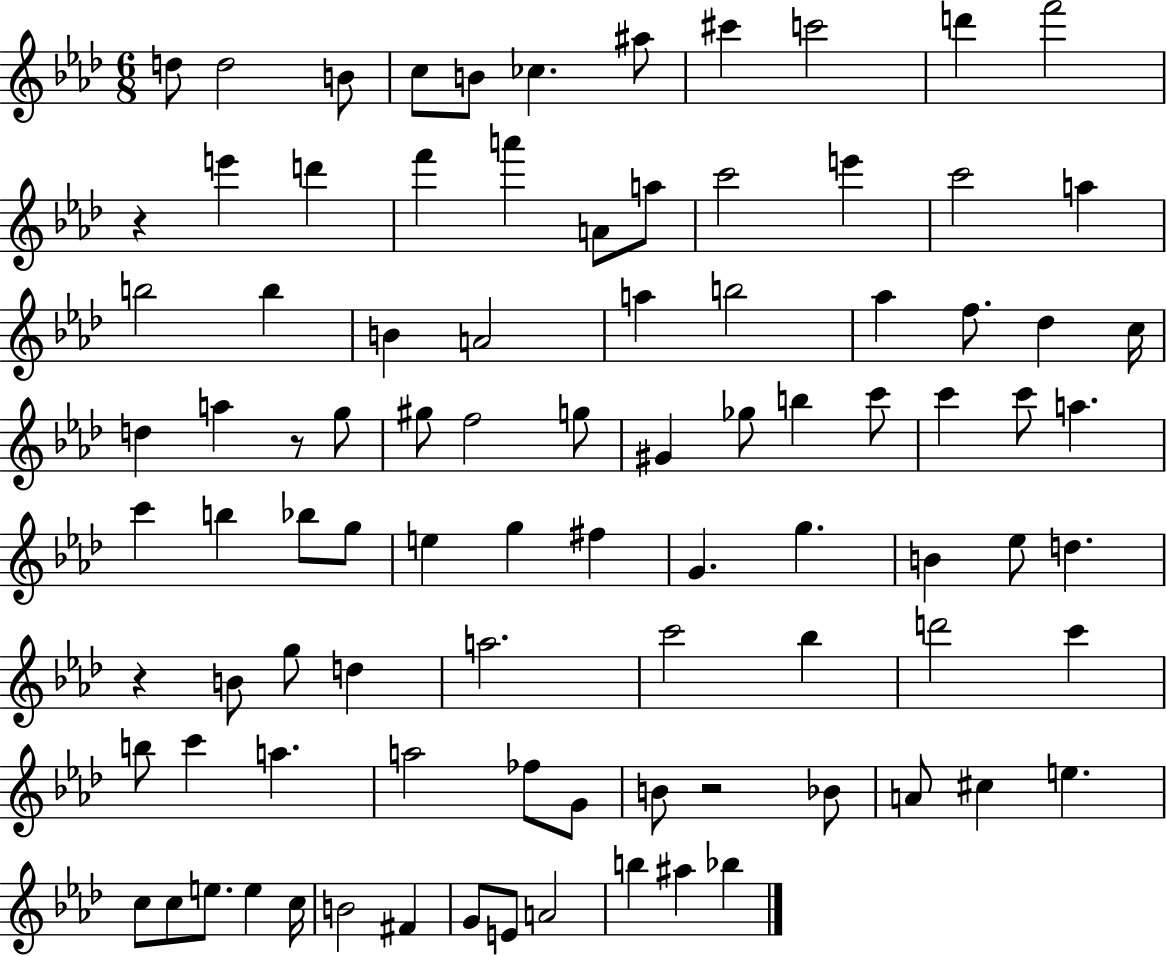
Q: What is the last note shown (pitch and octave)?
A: Bb5